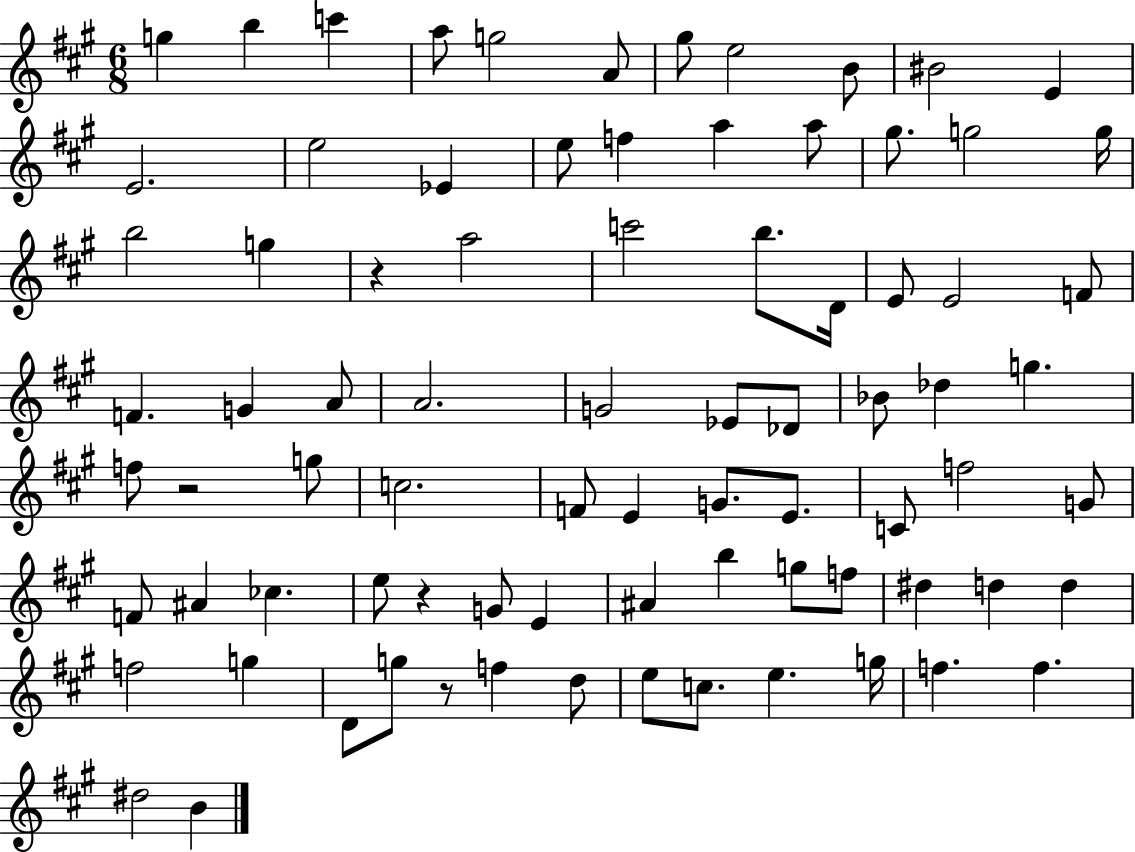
{
  \clef treble
  \numericTimeSignature
  \time 6/8
  \key a \major
  g''4 b''4 c'''4 | a''8 g''2 a'8 | gis''8 e''2 b'8 | bis'2 e'4 | \break e'2. | e''2 ees'4 | e''8 f''4 a''4 a''8 | gis''8. g''2 g''16 | \break b''2 g''4 | r4 a''2 | c'''2 b''8. d'16 | e'8 e'2 f'8 | \break f'4. g'4 a'8 | a'2. | g'2 ees'8 des'8 | bes'8 des''4 g''4. | \break f''8 r2 g''8 | c''2. | f'8 e'4 g'8. e'8. | c'8 f''2 g'8 | \break f'8 ais'4 ces''4. | e''8 r4 g'8 e'4 | ais'4 b''4 g''8 f''8 | dis''4 d''4 d''4 | \break f''2 g''4 | d'8 g''8 r8 f''4 d''8 | e''8 c''8. e''4. g''16 | f''4. f''4. | \break dis''2 b'4 | \bar "|."
}